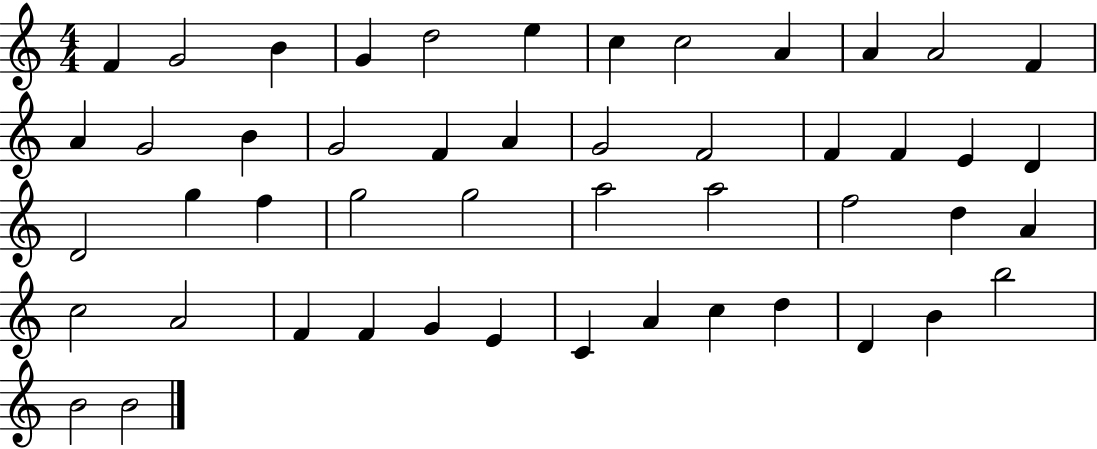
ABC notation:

X:1
T:
M:4/4
L:1/8
K:C
F2 G4 B2 | G2 d4 e2 | c2 c4 A2 | A2 A4 F2 |
A2 G4 B2 | G4 F2 A2 | G4 F4 | F2 F2 E2 D2 |
D4 g2 f2 | g4 g4 | a4 a4 | f4 d2 A2 |
c4 A4 | F2 F2 G2 E2 | C2 A2 c2 d2 | D2 B2 b4 |
B4 B4 |]